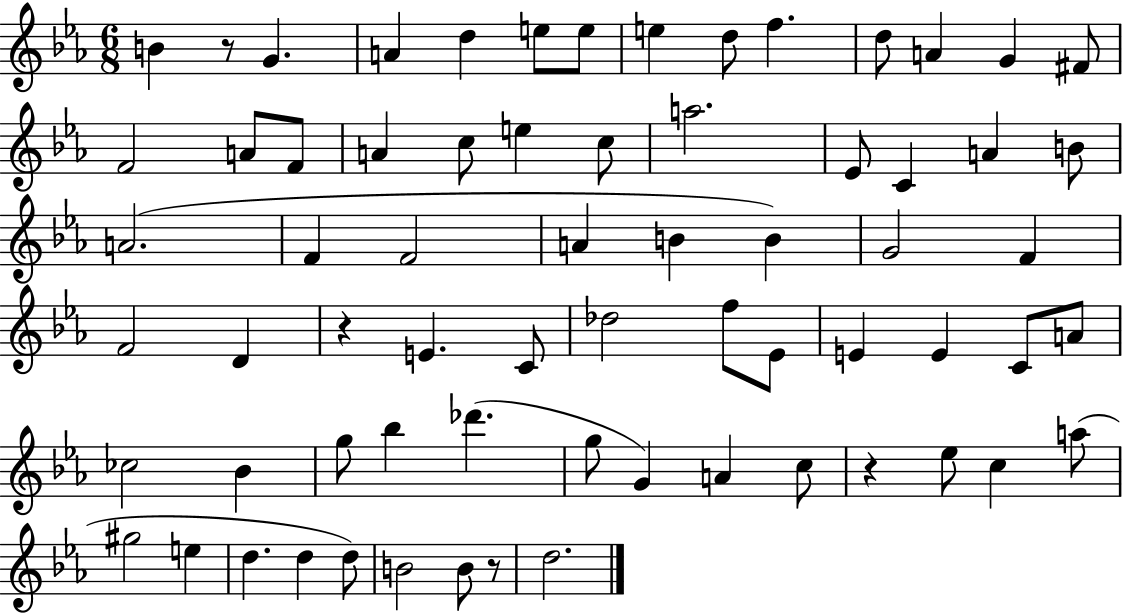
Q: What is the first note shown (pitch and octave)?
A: B4